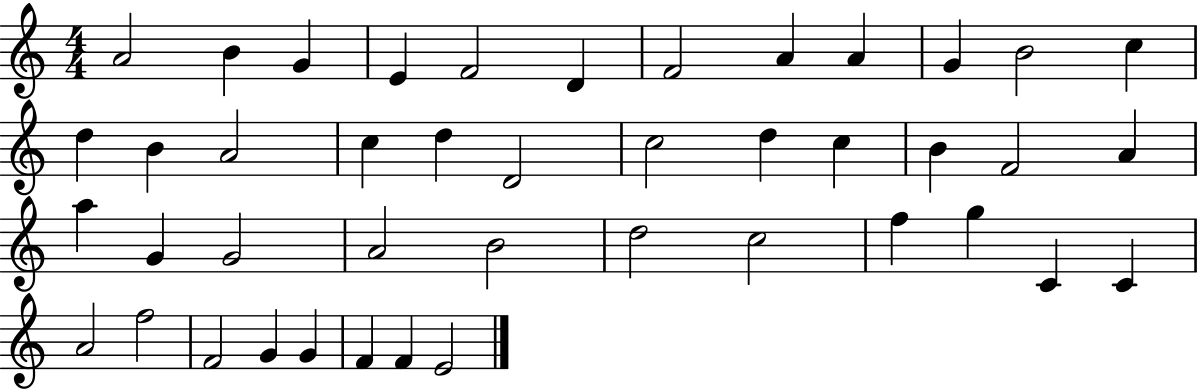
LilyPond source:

{
  \clef treble
  \numericTimeSignature
  \time 4/4
  \key c \major
  a'2 b'4 g'4 | e'4 f'2 d'4 | f'2 a'4 a'4 | g'4 b'2 c''4 | \break d''4 b'4 a'2 | c''4 d''4 d'2 | c''2 d''4 c''4 | b'4 f'2 a'4 | \break a''4 g'4 g'2 | a'2 b'2 | d''2 c''2 | f''4 g''4 c'4 c'4 | \break a'2 f''2 | f'2 g'4 g'4 | f'4 f'4 e'2 | \bar "|."
}